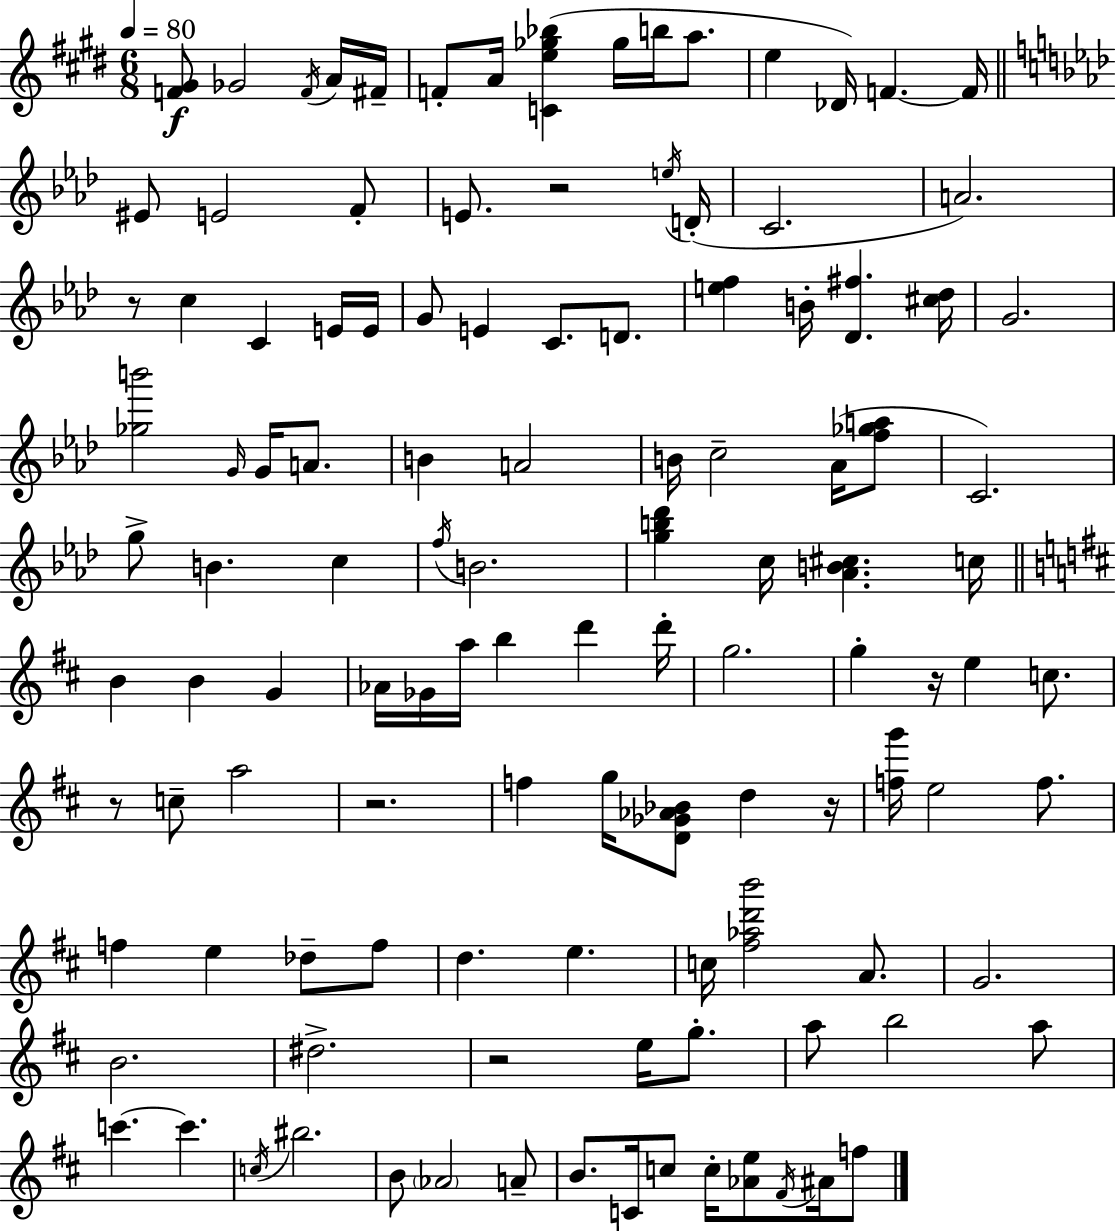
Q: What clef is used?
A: treble